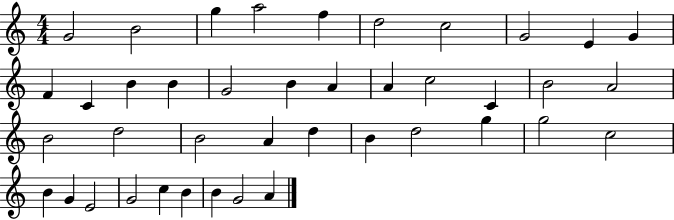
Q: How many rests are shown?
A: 0